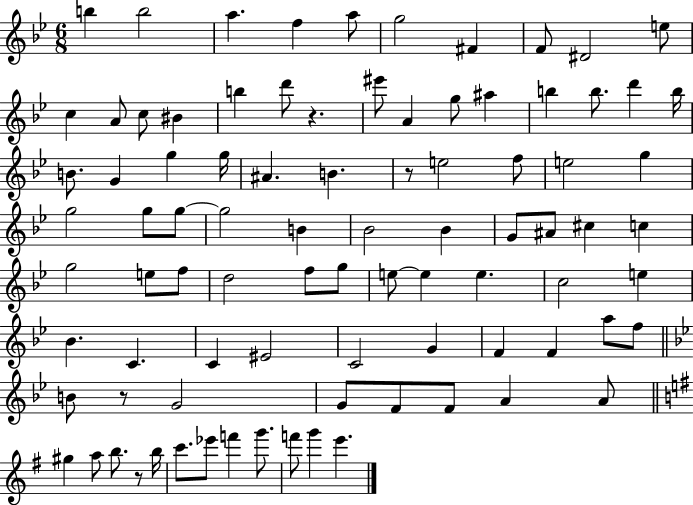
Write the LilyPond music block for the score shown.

{
  \clef treble
  \numericTimeSignature
  \time 6/8
  \key bes \major
  b''4 b''2 | a''4. f''4 a''8 | g''2 fis'4 | f'8 dis'2 e''8 | \break c''4 a'8 c''8 bis'4 | b''4 d'''8 r4. | eis'''8 a'4 g''8 ais''4 | b''4 b''8. d'''4 b''16 | \break b'8. g'4 g''4 g''16 | ais'4. b'4. | r8 e''2 f''8 | e''2 g''4 | \break g''2 g''8 g''8~ | g''2 b'4 | bes'2 bes'4 | g'8 ais'8 cis''4 c''4 | \break g''2 e''8 f''8 | d''2 f''8 g''8 | e''8~ e''4 e''4. | c''2 e''4 | \break bes'4. c'4. | c'4 eis'2 | c'2 g'4 | f'4 f'4 a''8 f''8 | \break \bar "||" \break \key g \minor b'8 r8 g'2 | g'8 f'8 f'8 a'4 a'8 | \bar "||" \break \key e \minor gis''4 a''8 b''8. r8 b''16 | c'''8. ees'''8 f'''4 g'''8. | f'''8 g'''4 e'''4. | \bar "|."
}